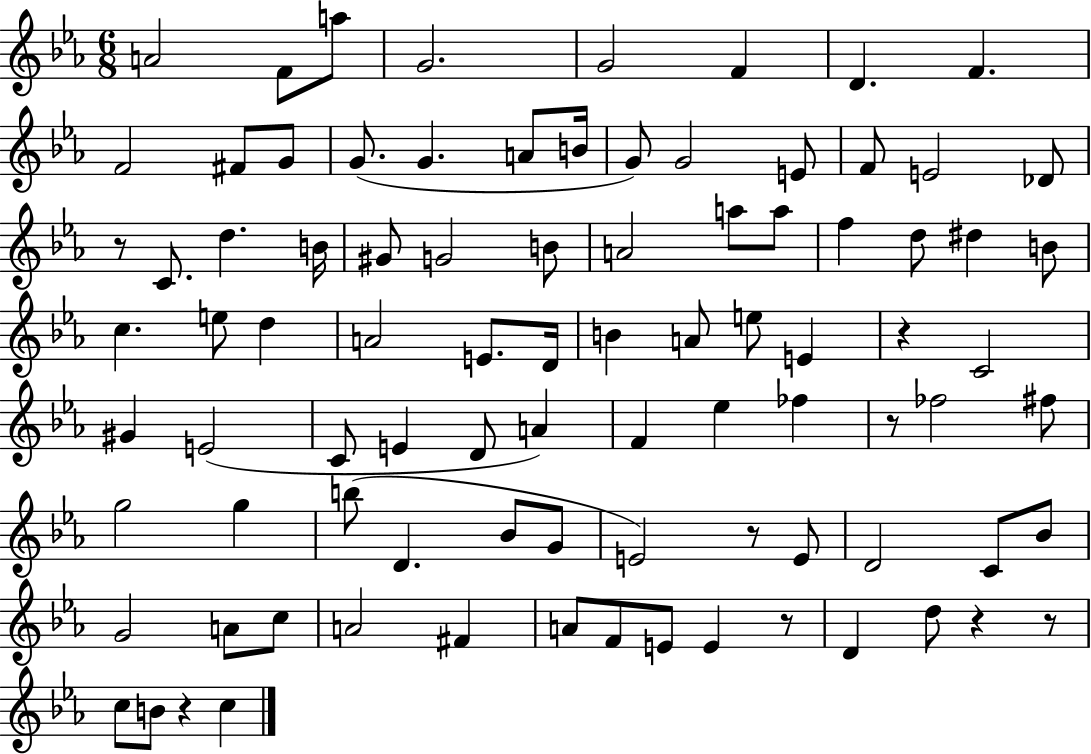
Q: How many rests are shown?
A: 8